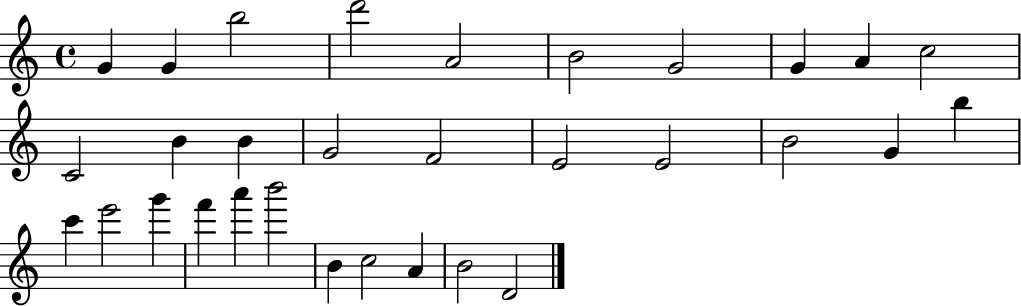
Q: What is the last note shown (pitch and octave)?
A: D4